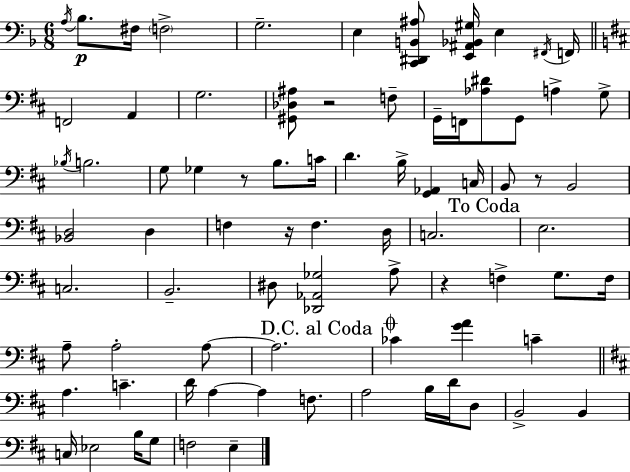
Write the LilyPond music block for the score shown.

{
  \clef bass
  \numericTimeSignature
  \time 6/8
  \key f \major
  \acciaccatura { a16 }\p bes8. fis16 \parenthesize f2-> | g2.-- | e4 <c, dis, b, ais>8 <e, ais, bes, gis>16 e4 \acciaccatura { fis,16 } f,16 | \bar "||" \break \key d \major f,2 a,4 | g2. | <gis, des ais>8 r2 f8-- | g,16-- f,16 <aes dis'>8 g,8 a4-> g8-> | \break \acciaccatura { bes16 } b2. | g8 ges4 r8 b8. c'16 | d'4. b16-> <g, aes,>4 c16 | b,8 r8 b,2 | \break <bes, d>2 d4 | f4 r16 f4. d16 | c2. | \once \override Score.RehearsalMark.break-visibility = #begin-of-line-invisible \once \override Score.RehearsalMark.self-alignment-X = #RIGHT \mark "To Coda" e2. | \break c2. | b,2.-- | dis8 <des, aes, ges>2 a8-> | r4 f4-> g8. f16 | \break a8-- a2-. a8~ | a2. | \once \override Score.RehearsalMark.break-visibility = #begin-of-line-invisible \once \override Score.RehearsalMark.self-alignment-X = #RIGHT \mark "D.C. al Coda" <>^\markup { \musicglyph "scripts.coda" } ces'4 <g' a'>4 c'4-- | \bar "||" \break \key d \major a4. c'4.-- | d'16 a4~ a4 f8. | a2 b16 d'16 d8 | b,2-> b,4 | \break c16 ees2 b16 g8 | f2 e4-- | \bar "|."
}